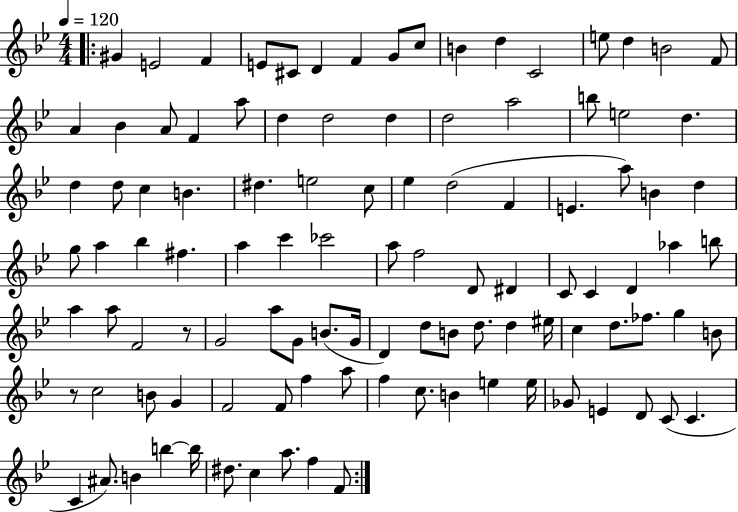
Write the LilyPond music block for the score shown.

{
  \clef treble
  \numericTimeSignature
  \time 4/4
  \key bes \major
  \tempo 4 = 120
  \repeat volta 2 { \bar ".|:" gis'4 e'2 f'4 | e'8 cis'8 d'4 f'4 g'8 c''8 | b'4 d''4 c'2 | e''8 d''4 b'2 f'8 | \break a'4 bes'4 a'8 f'4 a''8 | d''4 d''2 d''4 | d''2 a''2 | b''8 e''2 d''4. | \break d''4 d''8 c''4 b'4. | dis''4. e''2 c''8 | ees''4 d''2( f'4 | e'4. a''8) b'4 d''4 | \break g''8 a''4 bes''4 fis''4. | a''4 c'''4 ces'''2 | a''8 f''2 d'8 dis'4 | c'8 c'4 d'4 aes''4 b''8 | \break a''4 a''8 f'2 r8 | g'2 a''8 g'8 b'8.( g'16 | d'4) d''8 b'8 d''8. d''4 eis''16 | c''4 d''8. fes''8. g''4 b'8 | \break r8 c''2 b'8 g'4 | f'2 f'8 f''4 a''8 | f''4 c''8. b'4 e''4 e''16 | ges'8 e'4 d'8 c'8( c'4. | \break c'4 ais'8.) b'4 b''4~ b''16 | dis''8. c''4 a''8. f''4 f'8 | }
}